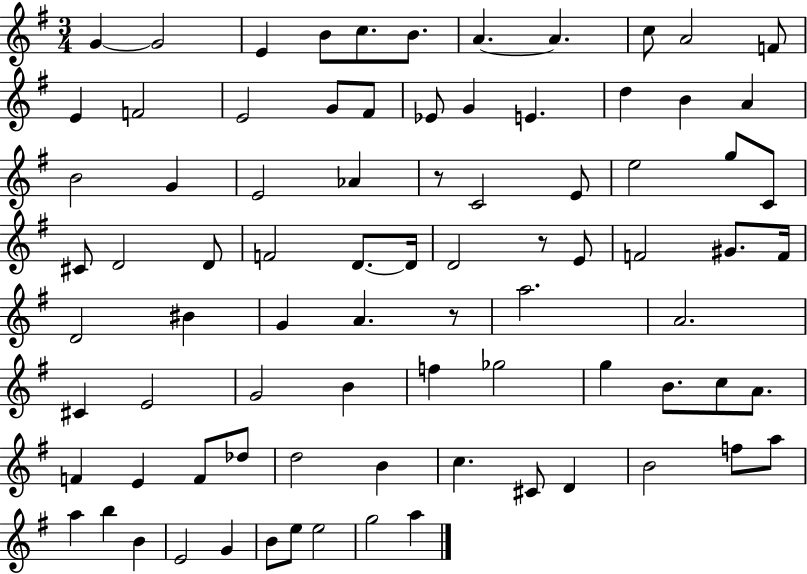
{
  \clef treble
  \numericTimeSignature
  \time 3/4
  \key g \major
  g'4~ g'2 | e'4 b'8 c''8. b'8. | a'4.~ a'4. | c''8 a'2 f'8 | \break e'4 f'2 | e'2 g'8 fis'8 | ees'8 g'4 e'4. | d''4 b'4 a'4 | \break b'2 g'4 | e'2 aes'4 | r8 c'2 e'8 | e''2 g''8 c'8 | \break cis'8 d'2 d'8 | f'2 d'8.~ d'16 | d'2 r8 e'8 | f'2 gis'8. f'16 | \break d'2 bis'4 | g'4 a'4. r8 | a''2. | a'2. | \break cis'4 e'2 | g'2 b'4 | f''4 ges''2 | g''4 b'8. c''8 a'8. | \break f'4 e'4 f'8 des''8 | d''2 b'4 | c''4. cis'8 d'4 | b'2 f''8 a''8 | \break a''4 b''4 b'4 | e'2 g'4 | b'8 e''8 e''2 | g''2 a''4 | \break \bar "|."
}